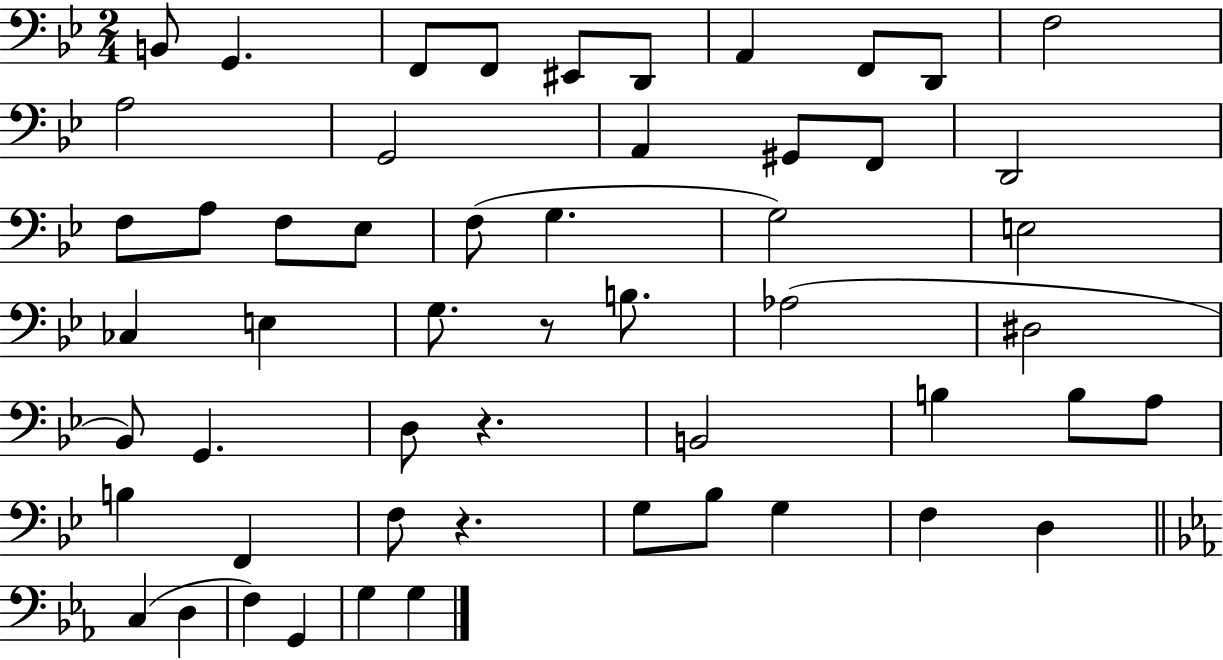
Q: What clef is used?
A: bass